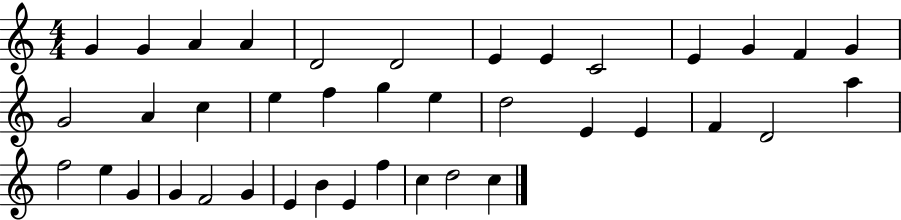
X:1
T:
M:4/4
L:1/8
K:C
G2 G2 A2 A2 | D4 D4 | E2 E2 C4 | E2 G2 F2 G2 |
G4 A2 c2 | e2 f2 g2 e2 | d4 E2 E2 | F2 D4 a2 |
f4 e2 G2 | G2 F4 G2 | E2 B2 E2 f2 | c2 d4 c2 |]